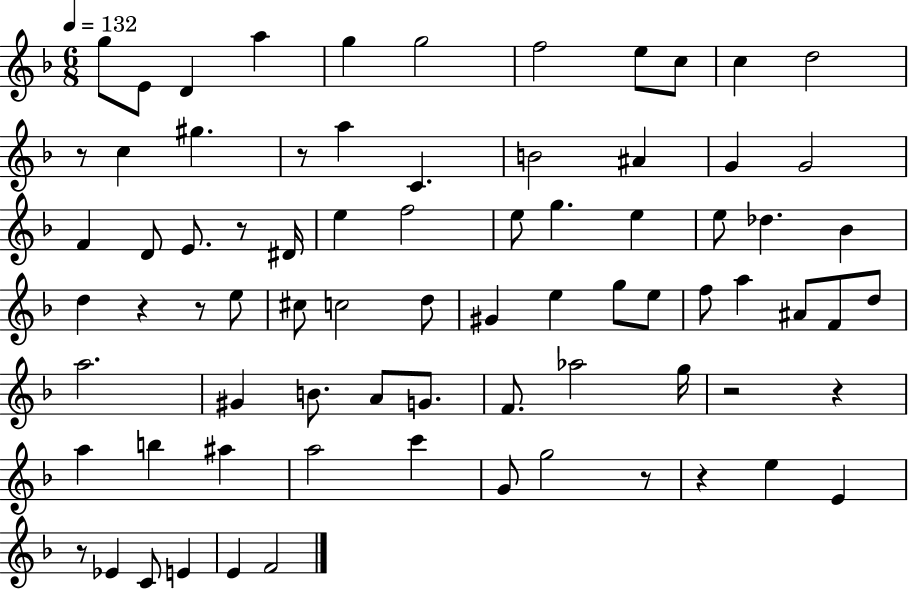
{
  \clef treble
  \numericTimeSignature
  \time 6/8
  \key f \major
  \tempo 4 = 132
  g''8 e'8 d'4 a''4 | g''4 g''2 | f''2 e''8 c''8 | c''4 d''2 | \break r8 c''4 gis''4. | r8 a''4 c'4. | b'2 ais'4 | g'4 g'2 | \break f'4 d'8 e'8. r8 dis'16 | e''4 f''2 | e''8 g''4. e''4 | e''8 des''4. bes'4 | \break d''4 r4 r8 e''8 | cis''8 c''2 d''8 | gis'4 e''4 g''8 e''8 | f''8 a''4 ais'8 f'8 d''8 | \break a''2. | gis'4 b'8. a'8 g'8. | f'8. aes''2 g''16 | r2 r4 | \break a''4 b''4 ais''4 | a''2 c'''4 | g'8 g''2 r8 | r4 e''4 e'4 | \break r8 ees'4 c'8 e'4 | e'4 f'2 | \bar "|."
}